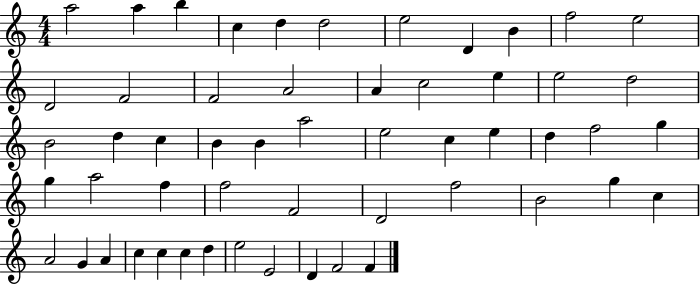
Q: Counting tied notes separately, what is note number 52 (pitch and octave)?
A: D4